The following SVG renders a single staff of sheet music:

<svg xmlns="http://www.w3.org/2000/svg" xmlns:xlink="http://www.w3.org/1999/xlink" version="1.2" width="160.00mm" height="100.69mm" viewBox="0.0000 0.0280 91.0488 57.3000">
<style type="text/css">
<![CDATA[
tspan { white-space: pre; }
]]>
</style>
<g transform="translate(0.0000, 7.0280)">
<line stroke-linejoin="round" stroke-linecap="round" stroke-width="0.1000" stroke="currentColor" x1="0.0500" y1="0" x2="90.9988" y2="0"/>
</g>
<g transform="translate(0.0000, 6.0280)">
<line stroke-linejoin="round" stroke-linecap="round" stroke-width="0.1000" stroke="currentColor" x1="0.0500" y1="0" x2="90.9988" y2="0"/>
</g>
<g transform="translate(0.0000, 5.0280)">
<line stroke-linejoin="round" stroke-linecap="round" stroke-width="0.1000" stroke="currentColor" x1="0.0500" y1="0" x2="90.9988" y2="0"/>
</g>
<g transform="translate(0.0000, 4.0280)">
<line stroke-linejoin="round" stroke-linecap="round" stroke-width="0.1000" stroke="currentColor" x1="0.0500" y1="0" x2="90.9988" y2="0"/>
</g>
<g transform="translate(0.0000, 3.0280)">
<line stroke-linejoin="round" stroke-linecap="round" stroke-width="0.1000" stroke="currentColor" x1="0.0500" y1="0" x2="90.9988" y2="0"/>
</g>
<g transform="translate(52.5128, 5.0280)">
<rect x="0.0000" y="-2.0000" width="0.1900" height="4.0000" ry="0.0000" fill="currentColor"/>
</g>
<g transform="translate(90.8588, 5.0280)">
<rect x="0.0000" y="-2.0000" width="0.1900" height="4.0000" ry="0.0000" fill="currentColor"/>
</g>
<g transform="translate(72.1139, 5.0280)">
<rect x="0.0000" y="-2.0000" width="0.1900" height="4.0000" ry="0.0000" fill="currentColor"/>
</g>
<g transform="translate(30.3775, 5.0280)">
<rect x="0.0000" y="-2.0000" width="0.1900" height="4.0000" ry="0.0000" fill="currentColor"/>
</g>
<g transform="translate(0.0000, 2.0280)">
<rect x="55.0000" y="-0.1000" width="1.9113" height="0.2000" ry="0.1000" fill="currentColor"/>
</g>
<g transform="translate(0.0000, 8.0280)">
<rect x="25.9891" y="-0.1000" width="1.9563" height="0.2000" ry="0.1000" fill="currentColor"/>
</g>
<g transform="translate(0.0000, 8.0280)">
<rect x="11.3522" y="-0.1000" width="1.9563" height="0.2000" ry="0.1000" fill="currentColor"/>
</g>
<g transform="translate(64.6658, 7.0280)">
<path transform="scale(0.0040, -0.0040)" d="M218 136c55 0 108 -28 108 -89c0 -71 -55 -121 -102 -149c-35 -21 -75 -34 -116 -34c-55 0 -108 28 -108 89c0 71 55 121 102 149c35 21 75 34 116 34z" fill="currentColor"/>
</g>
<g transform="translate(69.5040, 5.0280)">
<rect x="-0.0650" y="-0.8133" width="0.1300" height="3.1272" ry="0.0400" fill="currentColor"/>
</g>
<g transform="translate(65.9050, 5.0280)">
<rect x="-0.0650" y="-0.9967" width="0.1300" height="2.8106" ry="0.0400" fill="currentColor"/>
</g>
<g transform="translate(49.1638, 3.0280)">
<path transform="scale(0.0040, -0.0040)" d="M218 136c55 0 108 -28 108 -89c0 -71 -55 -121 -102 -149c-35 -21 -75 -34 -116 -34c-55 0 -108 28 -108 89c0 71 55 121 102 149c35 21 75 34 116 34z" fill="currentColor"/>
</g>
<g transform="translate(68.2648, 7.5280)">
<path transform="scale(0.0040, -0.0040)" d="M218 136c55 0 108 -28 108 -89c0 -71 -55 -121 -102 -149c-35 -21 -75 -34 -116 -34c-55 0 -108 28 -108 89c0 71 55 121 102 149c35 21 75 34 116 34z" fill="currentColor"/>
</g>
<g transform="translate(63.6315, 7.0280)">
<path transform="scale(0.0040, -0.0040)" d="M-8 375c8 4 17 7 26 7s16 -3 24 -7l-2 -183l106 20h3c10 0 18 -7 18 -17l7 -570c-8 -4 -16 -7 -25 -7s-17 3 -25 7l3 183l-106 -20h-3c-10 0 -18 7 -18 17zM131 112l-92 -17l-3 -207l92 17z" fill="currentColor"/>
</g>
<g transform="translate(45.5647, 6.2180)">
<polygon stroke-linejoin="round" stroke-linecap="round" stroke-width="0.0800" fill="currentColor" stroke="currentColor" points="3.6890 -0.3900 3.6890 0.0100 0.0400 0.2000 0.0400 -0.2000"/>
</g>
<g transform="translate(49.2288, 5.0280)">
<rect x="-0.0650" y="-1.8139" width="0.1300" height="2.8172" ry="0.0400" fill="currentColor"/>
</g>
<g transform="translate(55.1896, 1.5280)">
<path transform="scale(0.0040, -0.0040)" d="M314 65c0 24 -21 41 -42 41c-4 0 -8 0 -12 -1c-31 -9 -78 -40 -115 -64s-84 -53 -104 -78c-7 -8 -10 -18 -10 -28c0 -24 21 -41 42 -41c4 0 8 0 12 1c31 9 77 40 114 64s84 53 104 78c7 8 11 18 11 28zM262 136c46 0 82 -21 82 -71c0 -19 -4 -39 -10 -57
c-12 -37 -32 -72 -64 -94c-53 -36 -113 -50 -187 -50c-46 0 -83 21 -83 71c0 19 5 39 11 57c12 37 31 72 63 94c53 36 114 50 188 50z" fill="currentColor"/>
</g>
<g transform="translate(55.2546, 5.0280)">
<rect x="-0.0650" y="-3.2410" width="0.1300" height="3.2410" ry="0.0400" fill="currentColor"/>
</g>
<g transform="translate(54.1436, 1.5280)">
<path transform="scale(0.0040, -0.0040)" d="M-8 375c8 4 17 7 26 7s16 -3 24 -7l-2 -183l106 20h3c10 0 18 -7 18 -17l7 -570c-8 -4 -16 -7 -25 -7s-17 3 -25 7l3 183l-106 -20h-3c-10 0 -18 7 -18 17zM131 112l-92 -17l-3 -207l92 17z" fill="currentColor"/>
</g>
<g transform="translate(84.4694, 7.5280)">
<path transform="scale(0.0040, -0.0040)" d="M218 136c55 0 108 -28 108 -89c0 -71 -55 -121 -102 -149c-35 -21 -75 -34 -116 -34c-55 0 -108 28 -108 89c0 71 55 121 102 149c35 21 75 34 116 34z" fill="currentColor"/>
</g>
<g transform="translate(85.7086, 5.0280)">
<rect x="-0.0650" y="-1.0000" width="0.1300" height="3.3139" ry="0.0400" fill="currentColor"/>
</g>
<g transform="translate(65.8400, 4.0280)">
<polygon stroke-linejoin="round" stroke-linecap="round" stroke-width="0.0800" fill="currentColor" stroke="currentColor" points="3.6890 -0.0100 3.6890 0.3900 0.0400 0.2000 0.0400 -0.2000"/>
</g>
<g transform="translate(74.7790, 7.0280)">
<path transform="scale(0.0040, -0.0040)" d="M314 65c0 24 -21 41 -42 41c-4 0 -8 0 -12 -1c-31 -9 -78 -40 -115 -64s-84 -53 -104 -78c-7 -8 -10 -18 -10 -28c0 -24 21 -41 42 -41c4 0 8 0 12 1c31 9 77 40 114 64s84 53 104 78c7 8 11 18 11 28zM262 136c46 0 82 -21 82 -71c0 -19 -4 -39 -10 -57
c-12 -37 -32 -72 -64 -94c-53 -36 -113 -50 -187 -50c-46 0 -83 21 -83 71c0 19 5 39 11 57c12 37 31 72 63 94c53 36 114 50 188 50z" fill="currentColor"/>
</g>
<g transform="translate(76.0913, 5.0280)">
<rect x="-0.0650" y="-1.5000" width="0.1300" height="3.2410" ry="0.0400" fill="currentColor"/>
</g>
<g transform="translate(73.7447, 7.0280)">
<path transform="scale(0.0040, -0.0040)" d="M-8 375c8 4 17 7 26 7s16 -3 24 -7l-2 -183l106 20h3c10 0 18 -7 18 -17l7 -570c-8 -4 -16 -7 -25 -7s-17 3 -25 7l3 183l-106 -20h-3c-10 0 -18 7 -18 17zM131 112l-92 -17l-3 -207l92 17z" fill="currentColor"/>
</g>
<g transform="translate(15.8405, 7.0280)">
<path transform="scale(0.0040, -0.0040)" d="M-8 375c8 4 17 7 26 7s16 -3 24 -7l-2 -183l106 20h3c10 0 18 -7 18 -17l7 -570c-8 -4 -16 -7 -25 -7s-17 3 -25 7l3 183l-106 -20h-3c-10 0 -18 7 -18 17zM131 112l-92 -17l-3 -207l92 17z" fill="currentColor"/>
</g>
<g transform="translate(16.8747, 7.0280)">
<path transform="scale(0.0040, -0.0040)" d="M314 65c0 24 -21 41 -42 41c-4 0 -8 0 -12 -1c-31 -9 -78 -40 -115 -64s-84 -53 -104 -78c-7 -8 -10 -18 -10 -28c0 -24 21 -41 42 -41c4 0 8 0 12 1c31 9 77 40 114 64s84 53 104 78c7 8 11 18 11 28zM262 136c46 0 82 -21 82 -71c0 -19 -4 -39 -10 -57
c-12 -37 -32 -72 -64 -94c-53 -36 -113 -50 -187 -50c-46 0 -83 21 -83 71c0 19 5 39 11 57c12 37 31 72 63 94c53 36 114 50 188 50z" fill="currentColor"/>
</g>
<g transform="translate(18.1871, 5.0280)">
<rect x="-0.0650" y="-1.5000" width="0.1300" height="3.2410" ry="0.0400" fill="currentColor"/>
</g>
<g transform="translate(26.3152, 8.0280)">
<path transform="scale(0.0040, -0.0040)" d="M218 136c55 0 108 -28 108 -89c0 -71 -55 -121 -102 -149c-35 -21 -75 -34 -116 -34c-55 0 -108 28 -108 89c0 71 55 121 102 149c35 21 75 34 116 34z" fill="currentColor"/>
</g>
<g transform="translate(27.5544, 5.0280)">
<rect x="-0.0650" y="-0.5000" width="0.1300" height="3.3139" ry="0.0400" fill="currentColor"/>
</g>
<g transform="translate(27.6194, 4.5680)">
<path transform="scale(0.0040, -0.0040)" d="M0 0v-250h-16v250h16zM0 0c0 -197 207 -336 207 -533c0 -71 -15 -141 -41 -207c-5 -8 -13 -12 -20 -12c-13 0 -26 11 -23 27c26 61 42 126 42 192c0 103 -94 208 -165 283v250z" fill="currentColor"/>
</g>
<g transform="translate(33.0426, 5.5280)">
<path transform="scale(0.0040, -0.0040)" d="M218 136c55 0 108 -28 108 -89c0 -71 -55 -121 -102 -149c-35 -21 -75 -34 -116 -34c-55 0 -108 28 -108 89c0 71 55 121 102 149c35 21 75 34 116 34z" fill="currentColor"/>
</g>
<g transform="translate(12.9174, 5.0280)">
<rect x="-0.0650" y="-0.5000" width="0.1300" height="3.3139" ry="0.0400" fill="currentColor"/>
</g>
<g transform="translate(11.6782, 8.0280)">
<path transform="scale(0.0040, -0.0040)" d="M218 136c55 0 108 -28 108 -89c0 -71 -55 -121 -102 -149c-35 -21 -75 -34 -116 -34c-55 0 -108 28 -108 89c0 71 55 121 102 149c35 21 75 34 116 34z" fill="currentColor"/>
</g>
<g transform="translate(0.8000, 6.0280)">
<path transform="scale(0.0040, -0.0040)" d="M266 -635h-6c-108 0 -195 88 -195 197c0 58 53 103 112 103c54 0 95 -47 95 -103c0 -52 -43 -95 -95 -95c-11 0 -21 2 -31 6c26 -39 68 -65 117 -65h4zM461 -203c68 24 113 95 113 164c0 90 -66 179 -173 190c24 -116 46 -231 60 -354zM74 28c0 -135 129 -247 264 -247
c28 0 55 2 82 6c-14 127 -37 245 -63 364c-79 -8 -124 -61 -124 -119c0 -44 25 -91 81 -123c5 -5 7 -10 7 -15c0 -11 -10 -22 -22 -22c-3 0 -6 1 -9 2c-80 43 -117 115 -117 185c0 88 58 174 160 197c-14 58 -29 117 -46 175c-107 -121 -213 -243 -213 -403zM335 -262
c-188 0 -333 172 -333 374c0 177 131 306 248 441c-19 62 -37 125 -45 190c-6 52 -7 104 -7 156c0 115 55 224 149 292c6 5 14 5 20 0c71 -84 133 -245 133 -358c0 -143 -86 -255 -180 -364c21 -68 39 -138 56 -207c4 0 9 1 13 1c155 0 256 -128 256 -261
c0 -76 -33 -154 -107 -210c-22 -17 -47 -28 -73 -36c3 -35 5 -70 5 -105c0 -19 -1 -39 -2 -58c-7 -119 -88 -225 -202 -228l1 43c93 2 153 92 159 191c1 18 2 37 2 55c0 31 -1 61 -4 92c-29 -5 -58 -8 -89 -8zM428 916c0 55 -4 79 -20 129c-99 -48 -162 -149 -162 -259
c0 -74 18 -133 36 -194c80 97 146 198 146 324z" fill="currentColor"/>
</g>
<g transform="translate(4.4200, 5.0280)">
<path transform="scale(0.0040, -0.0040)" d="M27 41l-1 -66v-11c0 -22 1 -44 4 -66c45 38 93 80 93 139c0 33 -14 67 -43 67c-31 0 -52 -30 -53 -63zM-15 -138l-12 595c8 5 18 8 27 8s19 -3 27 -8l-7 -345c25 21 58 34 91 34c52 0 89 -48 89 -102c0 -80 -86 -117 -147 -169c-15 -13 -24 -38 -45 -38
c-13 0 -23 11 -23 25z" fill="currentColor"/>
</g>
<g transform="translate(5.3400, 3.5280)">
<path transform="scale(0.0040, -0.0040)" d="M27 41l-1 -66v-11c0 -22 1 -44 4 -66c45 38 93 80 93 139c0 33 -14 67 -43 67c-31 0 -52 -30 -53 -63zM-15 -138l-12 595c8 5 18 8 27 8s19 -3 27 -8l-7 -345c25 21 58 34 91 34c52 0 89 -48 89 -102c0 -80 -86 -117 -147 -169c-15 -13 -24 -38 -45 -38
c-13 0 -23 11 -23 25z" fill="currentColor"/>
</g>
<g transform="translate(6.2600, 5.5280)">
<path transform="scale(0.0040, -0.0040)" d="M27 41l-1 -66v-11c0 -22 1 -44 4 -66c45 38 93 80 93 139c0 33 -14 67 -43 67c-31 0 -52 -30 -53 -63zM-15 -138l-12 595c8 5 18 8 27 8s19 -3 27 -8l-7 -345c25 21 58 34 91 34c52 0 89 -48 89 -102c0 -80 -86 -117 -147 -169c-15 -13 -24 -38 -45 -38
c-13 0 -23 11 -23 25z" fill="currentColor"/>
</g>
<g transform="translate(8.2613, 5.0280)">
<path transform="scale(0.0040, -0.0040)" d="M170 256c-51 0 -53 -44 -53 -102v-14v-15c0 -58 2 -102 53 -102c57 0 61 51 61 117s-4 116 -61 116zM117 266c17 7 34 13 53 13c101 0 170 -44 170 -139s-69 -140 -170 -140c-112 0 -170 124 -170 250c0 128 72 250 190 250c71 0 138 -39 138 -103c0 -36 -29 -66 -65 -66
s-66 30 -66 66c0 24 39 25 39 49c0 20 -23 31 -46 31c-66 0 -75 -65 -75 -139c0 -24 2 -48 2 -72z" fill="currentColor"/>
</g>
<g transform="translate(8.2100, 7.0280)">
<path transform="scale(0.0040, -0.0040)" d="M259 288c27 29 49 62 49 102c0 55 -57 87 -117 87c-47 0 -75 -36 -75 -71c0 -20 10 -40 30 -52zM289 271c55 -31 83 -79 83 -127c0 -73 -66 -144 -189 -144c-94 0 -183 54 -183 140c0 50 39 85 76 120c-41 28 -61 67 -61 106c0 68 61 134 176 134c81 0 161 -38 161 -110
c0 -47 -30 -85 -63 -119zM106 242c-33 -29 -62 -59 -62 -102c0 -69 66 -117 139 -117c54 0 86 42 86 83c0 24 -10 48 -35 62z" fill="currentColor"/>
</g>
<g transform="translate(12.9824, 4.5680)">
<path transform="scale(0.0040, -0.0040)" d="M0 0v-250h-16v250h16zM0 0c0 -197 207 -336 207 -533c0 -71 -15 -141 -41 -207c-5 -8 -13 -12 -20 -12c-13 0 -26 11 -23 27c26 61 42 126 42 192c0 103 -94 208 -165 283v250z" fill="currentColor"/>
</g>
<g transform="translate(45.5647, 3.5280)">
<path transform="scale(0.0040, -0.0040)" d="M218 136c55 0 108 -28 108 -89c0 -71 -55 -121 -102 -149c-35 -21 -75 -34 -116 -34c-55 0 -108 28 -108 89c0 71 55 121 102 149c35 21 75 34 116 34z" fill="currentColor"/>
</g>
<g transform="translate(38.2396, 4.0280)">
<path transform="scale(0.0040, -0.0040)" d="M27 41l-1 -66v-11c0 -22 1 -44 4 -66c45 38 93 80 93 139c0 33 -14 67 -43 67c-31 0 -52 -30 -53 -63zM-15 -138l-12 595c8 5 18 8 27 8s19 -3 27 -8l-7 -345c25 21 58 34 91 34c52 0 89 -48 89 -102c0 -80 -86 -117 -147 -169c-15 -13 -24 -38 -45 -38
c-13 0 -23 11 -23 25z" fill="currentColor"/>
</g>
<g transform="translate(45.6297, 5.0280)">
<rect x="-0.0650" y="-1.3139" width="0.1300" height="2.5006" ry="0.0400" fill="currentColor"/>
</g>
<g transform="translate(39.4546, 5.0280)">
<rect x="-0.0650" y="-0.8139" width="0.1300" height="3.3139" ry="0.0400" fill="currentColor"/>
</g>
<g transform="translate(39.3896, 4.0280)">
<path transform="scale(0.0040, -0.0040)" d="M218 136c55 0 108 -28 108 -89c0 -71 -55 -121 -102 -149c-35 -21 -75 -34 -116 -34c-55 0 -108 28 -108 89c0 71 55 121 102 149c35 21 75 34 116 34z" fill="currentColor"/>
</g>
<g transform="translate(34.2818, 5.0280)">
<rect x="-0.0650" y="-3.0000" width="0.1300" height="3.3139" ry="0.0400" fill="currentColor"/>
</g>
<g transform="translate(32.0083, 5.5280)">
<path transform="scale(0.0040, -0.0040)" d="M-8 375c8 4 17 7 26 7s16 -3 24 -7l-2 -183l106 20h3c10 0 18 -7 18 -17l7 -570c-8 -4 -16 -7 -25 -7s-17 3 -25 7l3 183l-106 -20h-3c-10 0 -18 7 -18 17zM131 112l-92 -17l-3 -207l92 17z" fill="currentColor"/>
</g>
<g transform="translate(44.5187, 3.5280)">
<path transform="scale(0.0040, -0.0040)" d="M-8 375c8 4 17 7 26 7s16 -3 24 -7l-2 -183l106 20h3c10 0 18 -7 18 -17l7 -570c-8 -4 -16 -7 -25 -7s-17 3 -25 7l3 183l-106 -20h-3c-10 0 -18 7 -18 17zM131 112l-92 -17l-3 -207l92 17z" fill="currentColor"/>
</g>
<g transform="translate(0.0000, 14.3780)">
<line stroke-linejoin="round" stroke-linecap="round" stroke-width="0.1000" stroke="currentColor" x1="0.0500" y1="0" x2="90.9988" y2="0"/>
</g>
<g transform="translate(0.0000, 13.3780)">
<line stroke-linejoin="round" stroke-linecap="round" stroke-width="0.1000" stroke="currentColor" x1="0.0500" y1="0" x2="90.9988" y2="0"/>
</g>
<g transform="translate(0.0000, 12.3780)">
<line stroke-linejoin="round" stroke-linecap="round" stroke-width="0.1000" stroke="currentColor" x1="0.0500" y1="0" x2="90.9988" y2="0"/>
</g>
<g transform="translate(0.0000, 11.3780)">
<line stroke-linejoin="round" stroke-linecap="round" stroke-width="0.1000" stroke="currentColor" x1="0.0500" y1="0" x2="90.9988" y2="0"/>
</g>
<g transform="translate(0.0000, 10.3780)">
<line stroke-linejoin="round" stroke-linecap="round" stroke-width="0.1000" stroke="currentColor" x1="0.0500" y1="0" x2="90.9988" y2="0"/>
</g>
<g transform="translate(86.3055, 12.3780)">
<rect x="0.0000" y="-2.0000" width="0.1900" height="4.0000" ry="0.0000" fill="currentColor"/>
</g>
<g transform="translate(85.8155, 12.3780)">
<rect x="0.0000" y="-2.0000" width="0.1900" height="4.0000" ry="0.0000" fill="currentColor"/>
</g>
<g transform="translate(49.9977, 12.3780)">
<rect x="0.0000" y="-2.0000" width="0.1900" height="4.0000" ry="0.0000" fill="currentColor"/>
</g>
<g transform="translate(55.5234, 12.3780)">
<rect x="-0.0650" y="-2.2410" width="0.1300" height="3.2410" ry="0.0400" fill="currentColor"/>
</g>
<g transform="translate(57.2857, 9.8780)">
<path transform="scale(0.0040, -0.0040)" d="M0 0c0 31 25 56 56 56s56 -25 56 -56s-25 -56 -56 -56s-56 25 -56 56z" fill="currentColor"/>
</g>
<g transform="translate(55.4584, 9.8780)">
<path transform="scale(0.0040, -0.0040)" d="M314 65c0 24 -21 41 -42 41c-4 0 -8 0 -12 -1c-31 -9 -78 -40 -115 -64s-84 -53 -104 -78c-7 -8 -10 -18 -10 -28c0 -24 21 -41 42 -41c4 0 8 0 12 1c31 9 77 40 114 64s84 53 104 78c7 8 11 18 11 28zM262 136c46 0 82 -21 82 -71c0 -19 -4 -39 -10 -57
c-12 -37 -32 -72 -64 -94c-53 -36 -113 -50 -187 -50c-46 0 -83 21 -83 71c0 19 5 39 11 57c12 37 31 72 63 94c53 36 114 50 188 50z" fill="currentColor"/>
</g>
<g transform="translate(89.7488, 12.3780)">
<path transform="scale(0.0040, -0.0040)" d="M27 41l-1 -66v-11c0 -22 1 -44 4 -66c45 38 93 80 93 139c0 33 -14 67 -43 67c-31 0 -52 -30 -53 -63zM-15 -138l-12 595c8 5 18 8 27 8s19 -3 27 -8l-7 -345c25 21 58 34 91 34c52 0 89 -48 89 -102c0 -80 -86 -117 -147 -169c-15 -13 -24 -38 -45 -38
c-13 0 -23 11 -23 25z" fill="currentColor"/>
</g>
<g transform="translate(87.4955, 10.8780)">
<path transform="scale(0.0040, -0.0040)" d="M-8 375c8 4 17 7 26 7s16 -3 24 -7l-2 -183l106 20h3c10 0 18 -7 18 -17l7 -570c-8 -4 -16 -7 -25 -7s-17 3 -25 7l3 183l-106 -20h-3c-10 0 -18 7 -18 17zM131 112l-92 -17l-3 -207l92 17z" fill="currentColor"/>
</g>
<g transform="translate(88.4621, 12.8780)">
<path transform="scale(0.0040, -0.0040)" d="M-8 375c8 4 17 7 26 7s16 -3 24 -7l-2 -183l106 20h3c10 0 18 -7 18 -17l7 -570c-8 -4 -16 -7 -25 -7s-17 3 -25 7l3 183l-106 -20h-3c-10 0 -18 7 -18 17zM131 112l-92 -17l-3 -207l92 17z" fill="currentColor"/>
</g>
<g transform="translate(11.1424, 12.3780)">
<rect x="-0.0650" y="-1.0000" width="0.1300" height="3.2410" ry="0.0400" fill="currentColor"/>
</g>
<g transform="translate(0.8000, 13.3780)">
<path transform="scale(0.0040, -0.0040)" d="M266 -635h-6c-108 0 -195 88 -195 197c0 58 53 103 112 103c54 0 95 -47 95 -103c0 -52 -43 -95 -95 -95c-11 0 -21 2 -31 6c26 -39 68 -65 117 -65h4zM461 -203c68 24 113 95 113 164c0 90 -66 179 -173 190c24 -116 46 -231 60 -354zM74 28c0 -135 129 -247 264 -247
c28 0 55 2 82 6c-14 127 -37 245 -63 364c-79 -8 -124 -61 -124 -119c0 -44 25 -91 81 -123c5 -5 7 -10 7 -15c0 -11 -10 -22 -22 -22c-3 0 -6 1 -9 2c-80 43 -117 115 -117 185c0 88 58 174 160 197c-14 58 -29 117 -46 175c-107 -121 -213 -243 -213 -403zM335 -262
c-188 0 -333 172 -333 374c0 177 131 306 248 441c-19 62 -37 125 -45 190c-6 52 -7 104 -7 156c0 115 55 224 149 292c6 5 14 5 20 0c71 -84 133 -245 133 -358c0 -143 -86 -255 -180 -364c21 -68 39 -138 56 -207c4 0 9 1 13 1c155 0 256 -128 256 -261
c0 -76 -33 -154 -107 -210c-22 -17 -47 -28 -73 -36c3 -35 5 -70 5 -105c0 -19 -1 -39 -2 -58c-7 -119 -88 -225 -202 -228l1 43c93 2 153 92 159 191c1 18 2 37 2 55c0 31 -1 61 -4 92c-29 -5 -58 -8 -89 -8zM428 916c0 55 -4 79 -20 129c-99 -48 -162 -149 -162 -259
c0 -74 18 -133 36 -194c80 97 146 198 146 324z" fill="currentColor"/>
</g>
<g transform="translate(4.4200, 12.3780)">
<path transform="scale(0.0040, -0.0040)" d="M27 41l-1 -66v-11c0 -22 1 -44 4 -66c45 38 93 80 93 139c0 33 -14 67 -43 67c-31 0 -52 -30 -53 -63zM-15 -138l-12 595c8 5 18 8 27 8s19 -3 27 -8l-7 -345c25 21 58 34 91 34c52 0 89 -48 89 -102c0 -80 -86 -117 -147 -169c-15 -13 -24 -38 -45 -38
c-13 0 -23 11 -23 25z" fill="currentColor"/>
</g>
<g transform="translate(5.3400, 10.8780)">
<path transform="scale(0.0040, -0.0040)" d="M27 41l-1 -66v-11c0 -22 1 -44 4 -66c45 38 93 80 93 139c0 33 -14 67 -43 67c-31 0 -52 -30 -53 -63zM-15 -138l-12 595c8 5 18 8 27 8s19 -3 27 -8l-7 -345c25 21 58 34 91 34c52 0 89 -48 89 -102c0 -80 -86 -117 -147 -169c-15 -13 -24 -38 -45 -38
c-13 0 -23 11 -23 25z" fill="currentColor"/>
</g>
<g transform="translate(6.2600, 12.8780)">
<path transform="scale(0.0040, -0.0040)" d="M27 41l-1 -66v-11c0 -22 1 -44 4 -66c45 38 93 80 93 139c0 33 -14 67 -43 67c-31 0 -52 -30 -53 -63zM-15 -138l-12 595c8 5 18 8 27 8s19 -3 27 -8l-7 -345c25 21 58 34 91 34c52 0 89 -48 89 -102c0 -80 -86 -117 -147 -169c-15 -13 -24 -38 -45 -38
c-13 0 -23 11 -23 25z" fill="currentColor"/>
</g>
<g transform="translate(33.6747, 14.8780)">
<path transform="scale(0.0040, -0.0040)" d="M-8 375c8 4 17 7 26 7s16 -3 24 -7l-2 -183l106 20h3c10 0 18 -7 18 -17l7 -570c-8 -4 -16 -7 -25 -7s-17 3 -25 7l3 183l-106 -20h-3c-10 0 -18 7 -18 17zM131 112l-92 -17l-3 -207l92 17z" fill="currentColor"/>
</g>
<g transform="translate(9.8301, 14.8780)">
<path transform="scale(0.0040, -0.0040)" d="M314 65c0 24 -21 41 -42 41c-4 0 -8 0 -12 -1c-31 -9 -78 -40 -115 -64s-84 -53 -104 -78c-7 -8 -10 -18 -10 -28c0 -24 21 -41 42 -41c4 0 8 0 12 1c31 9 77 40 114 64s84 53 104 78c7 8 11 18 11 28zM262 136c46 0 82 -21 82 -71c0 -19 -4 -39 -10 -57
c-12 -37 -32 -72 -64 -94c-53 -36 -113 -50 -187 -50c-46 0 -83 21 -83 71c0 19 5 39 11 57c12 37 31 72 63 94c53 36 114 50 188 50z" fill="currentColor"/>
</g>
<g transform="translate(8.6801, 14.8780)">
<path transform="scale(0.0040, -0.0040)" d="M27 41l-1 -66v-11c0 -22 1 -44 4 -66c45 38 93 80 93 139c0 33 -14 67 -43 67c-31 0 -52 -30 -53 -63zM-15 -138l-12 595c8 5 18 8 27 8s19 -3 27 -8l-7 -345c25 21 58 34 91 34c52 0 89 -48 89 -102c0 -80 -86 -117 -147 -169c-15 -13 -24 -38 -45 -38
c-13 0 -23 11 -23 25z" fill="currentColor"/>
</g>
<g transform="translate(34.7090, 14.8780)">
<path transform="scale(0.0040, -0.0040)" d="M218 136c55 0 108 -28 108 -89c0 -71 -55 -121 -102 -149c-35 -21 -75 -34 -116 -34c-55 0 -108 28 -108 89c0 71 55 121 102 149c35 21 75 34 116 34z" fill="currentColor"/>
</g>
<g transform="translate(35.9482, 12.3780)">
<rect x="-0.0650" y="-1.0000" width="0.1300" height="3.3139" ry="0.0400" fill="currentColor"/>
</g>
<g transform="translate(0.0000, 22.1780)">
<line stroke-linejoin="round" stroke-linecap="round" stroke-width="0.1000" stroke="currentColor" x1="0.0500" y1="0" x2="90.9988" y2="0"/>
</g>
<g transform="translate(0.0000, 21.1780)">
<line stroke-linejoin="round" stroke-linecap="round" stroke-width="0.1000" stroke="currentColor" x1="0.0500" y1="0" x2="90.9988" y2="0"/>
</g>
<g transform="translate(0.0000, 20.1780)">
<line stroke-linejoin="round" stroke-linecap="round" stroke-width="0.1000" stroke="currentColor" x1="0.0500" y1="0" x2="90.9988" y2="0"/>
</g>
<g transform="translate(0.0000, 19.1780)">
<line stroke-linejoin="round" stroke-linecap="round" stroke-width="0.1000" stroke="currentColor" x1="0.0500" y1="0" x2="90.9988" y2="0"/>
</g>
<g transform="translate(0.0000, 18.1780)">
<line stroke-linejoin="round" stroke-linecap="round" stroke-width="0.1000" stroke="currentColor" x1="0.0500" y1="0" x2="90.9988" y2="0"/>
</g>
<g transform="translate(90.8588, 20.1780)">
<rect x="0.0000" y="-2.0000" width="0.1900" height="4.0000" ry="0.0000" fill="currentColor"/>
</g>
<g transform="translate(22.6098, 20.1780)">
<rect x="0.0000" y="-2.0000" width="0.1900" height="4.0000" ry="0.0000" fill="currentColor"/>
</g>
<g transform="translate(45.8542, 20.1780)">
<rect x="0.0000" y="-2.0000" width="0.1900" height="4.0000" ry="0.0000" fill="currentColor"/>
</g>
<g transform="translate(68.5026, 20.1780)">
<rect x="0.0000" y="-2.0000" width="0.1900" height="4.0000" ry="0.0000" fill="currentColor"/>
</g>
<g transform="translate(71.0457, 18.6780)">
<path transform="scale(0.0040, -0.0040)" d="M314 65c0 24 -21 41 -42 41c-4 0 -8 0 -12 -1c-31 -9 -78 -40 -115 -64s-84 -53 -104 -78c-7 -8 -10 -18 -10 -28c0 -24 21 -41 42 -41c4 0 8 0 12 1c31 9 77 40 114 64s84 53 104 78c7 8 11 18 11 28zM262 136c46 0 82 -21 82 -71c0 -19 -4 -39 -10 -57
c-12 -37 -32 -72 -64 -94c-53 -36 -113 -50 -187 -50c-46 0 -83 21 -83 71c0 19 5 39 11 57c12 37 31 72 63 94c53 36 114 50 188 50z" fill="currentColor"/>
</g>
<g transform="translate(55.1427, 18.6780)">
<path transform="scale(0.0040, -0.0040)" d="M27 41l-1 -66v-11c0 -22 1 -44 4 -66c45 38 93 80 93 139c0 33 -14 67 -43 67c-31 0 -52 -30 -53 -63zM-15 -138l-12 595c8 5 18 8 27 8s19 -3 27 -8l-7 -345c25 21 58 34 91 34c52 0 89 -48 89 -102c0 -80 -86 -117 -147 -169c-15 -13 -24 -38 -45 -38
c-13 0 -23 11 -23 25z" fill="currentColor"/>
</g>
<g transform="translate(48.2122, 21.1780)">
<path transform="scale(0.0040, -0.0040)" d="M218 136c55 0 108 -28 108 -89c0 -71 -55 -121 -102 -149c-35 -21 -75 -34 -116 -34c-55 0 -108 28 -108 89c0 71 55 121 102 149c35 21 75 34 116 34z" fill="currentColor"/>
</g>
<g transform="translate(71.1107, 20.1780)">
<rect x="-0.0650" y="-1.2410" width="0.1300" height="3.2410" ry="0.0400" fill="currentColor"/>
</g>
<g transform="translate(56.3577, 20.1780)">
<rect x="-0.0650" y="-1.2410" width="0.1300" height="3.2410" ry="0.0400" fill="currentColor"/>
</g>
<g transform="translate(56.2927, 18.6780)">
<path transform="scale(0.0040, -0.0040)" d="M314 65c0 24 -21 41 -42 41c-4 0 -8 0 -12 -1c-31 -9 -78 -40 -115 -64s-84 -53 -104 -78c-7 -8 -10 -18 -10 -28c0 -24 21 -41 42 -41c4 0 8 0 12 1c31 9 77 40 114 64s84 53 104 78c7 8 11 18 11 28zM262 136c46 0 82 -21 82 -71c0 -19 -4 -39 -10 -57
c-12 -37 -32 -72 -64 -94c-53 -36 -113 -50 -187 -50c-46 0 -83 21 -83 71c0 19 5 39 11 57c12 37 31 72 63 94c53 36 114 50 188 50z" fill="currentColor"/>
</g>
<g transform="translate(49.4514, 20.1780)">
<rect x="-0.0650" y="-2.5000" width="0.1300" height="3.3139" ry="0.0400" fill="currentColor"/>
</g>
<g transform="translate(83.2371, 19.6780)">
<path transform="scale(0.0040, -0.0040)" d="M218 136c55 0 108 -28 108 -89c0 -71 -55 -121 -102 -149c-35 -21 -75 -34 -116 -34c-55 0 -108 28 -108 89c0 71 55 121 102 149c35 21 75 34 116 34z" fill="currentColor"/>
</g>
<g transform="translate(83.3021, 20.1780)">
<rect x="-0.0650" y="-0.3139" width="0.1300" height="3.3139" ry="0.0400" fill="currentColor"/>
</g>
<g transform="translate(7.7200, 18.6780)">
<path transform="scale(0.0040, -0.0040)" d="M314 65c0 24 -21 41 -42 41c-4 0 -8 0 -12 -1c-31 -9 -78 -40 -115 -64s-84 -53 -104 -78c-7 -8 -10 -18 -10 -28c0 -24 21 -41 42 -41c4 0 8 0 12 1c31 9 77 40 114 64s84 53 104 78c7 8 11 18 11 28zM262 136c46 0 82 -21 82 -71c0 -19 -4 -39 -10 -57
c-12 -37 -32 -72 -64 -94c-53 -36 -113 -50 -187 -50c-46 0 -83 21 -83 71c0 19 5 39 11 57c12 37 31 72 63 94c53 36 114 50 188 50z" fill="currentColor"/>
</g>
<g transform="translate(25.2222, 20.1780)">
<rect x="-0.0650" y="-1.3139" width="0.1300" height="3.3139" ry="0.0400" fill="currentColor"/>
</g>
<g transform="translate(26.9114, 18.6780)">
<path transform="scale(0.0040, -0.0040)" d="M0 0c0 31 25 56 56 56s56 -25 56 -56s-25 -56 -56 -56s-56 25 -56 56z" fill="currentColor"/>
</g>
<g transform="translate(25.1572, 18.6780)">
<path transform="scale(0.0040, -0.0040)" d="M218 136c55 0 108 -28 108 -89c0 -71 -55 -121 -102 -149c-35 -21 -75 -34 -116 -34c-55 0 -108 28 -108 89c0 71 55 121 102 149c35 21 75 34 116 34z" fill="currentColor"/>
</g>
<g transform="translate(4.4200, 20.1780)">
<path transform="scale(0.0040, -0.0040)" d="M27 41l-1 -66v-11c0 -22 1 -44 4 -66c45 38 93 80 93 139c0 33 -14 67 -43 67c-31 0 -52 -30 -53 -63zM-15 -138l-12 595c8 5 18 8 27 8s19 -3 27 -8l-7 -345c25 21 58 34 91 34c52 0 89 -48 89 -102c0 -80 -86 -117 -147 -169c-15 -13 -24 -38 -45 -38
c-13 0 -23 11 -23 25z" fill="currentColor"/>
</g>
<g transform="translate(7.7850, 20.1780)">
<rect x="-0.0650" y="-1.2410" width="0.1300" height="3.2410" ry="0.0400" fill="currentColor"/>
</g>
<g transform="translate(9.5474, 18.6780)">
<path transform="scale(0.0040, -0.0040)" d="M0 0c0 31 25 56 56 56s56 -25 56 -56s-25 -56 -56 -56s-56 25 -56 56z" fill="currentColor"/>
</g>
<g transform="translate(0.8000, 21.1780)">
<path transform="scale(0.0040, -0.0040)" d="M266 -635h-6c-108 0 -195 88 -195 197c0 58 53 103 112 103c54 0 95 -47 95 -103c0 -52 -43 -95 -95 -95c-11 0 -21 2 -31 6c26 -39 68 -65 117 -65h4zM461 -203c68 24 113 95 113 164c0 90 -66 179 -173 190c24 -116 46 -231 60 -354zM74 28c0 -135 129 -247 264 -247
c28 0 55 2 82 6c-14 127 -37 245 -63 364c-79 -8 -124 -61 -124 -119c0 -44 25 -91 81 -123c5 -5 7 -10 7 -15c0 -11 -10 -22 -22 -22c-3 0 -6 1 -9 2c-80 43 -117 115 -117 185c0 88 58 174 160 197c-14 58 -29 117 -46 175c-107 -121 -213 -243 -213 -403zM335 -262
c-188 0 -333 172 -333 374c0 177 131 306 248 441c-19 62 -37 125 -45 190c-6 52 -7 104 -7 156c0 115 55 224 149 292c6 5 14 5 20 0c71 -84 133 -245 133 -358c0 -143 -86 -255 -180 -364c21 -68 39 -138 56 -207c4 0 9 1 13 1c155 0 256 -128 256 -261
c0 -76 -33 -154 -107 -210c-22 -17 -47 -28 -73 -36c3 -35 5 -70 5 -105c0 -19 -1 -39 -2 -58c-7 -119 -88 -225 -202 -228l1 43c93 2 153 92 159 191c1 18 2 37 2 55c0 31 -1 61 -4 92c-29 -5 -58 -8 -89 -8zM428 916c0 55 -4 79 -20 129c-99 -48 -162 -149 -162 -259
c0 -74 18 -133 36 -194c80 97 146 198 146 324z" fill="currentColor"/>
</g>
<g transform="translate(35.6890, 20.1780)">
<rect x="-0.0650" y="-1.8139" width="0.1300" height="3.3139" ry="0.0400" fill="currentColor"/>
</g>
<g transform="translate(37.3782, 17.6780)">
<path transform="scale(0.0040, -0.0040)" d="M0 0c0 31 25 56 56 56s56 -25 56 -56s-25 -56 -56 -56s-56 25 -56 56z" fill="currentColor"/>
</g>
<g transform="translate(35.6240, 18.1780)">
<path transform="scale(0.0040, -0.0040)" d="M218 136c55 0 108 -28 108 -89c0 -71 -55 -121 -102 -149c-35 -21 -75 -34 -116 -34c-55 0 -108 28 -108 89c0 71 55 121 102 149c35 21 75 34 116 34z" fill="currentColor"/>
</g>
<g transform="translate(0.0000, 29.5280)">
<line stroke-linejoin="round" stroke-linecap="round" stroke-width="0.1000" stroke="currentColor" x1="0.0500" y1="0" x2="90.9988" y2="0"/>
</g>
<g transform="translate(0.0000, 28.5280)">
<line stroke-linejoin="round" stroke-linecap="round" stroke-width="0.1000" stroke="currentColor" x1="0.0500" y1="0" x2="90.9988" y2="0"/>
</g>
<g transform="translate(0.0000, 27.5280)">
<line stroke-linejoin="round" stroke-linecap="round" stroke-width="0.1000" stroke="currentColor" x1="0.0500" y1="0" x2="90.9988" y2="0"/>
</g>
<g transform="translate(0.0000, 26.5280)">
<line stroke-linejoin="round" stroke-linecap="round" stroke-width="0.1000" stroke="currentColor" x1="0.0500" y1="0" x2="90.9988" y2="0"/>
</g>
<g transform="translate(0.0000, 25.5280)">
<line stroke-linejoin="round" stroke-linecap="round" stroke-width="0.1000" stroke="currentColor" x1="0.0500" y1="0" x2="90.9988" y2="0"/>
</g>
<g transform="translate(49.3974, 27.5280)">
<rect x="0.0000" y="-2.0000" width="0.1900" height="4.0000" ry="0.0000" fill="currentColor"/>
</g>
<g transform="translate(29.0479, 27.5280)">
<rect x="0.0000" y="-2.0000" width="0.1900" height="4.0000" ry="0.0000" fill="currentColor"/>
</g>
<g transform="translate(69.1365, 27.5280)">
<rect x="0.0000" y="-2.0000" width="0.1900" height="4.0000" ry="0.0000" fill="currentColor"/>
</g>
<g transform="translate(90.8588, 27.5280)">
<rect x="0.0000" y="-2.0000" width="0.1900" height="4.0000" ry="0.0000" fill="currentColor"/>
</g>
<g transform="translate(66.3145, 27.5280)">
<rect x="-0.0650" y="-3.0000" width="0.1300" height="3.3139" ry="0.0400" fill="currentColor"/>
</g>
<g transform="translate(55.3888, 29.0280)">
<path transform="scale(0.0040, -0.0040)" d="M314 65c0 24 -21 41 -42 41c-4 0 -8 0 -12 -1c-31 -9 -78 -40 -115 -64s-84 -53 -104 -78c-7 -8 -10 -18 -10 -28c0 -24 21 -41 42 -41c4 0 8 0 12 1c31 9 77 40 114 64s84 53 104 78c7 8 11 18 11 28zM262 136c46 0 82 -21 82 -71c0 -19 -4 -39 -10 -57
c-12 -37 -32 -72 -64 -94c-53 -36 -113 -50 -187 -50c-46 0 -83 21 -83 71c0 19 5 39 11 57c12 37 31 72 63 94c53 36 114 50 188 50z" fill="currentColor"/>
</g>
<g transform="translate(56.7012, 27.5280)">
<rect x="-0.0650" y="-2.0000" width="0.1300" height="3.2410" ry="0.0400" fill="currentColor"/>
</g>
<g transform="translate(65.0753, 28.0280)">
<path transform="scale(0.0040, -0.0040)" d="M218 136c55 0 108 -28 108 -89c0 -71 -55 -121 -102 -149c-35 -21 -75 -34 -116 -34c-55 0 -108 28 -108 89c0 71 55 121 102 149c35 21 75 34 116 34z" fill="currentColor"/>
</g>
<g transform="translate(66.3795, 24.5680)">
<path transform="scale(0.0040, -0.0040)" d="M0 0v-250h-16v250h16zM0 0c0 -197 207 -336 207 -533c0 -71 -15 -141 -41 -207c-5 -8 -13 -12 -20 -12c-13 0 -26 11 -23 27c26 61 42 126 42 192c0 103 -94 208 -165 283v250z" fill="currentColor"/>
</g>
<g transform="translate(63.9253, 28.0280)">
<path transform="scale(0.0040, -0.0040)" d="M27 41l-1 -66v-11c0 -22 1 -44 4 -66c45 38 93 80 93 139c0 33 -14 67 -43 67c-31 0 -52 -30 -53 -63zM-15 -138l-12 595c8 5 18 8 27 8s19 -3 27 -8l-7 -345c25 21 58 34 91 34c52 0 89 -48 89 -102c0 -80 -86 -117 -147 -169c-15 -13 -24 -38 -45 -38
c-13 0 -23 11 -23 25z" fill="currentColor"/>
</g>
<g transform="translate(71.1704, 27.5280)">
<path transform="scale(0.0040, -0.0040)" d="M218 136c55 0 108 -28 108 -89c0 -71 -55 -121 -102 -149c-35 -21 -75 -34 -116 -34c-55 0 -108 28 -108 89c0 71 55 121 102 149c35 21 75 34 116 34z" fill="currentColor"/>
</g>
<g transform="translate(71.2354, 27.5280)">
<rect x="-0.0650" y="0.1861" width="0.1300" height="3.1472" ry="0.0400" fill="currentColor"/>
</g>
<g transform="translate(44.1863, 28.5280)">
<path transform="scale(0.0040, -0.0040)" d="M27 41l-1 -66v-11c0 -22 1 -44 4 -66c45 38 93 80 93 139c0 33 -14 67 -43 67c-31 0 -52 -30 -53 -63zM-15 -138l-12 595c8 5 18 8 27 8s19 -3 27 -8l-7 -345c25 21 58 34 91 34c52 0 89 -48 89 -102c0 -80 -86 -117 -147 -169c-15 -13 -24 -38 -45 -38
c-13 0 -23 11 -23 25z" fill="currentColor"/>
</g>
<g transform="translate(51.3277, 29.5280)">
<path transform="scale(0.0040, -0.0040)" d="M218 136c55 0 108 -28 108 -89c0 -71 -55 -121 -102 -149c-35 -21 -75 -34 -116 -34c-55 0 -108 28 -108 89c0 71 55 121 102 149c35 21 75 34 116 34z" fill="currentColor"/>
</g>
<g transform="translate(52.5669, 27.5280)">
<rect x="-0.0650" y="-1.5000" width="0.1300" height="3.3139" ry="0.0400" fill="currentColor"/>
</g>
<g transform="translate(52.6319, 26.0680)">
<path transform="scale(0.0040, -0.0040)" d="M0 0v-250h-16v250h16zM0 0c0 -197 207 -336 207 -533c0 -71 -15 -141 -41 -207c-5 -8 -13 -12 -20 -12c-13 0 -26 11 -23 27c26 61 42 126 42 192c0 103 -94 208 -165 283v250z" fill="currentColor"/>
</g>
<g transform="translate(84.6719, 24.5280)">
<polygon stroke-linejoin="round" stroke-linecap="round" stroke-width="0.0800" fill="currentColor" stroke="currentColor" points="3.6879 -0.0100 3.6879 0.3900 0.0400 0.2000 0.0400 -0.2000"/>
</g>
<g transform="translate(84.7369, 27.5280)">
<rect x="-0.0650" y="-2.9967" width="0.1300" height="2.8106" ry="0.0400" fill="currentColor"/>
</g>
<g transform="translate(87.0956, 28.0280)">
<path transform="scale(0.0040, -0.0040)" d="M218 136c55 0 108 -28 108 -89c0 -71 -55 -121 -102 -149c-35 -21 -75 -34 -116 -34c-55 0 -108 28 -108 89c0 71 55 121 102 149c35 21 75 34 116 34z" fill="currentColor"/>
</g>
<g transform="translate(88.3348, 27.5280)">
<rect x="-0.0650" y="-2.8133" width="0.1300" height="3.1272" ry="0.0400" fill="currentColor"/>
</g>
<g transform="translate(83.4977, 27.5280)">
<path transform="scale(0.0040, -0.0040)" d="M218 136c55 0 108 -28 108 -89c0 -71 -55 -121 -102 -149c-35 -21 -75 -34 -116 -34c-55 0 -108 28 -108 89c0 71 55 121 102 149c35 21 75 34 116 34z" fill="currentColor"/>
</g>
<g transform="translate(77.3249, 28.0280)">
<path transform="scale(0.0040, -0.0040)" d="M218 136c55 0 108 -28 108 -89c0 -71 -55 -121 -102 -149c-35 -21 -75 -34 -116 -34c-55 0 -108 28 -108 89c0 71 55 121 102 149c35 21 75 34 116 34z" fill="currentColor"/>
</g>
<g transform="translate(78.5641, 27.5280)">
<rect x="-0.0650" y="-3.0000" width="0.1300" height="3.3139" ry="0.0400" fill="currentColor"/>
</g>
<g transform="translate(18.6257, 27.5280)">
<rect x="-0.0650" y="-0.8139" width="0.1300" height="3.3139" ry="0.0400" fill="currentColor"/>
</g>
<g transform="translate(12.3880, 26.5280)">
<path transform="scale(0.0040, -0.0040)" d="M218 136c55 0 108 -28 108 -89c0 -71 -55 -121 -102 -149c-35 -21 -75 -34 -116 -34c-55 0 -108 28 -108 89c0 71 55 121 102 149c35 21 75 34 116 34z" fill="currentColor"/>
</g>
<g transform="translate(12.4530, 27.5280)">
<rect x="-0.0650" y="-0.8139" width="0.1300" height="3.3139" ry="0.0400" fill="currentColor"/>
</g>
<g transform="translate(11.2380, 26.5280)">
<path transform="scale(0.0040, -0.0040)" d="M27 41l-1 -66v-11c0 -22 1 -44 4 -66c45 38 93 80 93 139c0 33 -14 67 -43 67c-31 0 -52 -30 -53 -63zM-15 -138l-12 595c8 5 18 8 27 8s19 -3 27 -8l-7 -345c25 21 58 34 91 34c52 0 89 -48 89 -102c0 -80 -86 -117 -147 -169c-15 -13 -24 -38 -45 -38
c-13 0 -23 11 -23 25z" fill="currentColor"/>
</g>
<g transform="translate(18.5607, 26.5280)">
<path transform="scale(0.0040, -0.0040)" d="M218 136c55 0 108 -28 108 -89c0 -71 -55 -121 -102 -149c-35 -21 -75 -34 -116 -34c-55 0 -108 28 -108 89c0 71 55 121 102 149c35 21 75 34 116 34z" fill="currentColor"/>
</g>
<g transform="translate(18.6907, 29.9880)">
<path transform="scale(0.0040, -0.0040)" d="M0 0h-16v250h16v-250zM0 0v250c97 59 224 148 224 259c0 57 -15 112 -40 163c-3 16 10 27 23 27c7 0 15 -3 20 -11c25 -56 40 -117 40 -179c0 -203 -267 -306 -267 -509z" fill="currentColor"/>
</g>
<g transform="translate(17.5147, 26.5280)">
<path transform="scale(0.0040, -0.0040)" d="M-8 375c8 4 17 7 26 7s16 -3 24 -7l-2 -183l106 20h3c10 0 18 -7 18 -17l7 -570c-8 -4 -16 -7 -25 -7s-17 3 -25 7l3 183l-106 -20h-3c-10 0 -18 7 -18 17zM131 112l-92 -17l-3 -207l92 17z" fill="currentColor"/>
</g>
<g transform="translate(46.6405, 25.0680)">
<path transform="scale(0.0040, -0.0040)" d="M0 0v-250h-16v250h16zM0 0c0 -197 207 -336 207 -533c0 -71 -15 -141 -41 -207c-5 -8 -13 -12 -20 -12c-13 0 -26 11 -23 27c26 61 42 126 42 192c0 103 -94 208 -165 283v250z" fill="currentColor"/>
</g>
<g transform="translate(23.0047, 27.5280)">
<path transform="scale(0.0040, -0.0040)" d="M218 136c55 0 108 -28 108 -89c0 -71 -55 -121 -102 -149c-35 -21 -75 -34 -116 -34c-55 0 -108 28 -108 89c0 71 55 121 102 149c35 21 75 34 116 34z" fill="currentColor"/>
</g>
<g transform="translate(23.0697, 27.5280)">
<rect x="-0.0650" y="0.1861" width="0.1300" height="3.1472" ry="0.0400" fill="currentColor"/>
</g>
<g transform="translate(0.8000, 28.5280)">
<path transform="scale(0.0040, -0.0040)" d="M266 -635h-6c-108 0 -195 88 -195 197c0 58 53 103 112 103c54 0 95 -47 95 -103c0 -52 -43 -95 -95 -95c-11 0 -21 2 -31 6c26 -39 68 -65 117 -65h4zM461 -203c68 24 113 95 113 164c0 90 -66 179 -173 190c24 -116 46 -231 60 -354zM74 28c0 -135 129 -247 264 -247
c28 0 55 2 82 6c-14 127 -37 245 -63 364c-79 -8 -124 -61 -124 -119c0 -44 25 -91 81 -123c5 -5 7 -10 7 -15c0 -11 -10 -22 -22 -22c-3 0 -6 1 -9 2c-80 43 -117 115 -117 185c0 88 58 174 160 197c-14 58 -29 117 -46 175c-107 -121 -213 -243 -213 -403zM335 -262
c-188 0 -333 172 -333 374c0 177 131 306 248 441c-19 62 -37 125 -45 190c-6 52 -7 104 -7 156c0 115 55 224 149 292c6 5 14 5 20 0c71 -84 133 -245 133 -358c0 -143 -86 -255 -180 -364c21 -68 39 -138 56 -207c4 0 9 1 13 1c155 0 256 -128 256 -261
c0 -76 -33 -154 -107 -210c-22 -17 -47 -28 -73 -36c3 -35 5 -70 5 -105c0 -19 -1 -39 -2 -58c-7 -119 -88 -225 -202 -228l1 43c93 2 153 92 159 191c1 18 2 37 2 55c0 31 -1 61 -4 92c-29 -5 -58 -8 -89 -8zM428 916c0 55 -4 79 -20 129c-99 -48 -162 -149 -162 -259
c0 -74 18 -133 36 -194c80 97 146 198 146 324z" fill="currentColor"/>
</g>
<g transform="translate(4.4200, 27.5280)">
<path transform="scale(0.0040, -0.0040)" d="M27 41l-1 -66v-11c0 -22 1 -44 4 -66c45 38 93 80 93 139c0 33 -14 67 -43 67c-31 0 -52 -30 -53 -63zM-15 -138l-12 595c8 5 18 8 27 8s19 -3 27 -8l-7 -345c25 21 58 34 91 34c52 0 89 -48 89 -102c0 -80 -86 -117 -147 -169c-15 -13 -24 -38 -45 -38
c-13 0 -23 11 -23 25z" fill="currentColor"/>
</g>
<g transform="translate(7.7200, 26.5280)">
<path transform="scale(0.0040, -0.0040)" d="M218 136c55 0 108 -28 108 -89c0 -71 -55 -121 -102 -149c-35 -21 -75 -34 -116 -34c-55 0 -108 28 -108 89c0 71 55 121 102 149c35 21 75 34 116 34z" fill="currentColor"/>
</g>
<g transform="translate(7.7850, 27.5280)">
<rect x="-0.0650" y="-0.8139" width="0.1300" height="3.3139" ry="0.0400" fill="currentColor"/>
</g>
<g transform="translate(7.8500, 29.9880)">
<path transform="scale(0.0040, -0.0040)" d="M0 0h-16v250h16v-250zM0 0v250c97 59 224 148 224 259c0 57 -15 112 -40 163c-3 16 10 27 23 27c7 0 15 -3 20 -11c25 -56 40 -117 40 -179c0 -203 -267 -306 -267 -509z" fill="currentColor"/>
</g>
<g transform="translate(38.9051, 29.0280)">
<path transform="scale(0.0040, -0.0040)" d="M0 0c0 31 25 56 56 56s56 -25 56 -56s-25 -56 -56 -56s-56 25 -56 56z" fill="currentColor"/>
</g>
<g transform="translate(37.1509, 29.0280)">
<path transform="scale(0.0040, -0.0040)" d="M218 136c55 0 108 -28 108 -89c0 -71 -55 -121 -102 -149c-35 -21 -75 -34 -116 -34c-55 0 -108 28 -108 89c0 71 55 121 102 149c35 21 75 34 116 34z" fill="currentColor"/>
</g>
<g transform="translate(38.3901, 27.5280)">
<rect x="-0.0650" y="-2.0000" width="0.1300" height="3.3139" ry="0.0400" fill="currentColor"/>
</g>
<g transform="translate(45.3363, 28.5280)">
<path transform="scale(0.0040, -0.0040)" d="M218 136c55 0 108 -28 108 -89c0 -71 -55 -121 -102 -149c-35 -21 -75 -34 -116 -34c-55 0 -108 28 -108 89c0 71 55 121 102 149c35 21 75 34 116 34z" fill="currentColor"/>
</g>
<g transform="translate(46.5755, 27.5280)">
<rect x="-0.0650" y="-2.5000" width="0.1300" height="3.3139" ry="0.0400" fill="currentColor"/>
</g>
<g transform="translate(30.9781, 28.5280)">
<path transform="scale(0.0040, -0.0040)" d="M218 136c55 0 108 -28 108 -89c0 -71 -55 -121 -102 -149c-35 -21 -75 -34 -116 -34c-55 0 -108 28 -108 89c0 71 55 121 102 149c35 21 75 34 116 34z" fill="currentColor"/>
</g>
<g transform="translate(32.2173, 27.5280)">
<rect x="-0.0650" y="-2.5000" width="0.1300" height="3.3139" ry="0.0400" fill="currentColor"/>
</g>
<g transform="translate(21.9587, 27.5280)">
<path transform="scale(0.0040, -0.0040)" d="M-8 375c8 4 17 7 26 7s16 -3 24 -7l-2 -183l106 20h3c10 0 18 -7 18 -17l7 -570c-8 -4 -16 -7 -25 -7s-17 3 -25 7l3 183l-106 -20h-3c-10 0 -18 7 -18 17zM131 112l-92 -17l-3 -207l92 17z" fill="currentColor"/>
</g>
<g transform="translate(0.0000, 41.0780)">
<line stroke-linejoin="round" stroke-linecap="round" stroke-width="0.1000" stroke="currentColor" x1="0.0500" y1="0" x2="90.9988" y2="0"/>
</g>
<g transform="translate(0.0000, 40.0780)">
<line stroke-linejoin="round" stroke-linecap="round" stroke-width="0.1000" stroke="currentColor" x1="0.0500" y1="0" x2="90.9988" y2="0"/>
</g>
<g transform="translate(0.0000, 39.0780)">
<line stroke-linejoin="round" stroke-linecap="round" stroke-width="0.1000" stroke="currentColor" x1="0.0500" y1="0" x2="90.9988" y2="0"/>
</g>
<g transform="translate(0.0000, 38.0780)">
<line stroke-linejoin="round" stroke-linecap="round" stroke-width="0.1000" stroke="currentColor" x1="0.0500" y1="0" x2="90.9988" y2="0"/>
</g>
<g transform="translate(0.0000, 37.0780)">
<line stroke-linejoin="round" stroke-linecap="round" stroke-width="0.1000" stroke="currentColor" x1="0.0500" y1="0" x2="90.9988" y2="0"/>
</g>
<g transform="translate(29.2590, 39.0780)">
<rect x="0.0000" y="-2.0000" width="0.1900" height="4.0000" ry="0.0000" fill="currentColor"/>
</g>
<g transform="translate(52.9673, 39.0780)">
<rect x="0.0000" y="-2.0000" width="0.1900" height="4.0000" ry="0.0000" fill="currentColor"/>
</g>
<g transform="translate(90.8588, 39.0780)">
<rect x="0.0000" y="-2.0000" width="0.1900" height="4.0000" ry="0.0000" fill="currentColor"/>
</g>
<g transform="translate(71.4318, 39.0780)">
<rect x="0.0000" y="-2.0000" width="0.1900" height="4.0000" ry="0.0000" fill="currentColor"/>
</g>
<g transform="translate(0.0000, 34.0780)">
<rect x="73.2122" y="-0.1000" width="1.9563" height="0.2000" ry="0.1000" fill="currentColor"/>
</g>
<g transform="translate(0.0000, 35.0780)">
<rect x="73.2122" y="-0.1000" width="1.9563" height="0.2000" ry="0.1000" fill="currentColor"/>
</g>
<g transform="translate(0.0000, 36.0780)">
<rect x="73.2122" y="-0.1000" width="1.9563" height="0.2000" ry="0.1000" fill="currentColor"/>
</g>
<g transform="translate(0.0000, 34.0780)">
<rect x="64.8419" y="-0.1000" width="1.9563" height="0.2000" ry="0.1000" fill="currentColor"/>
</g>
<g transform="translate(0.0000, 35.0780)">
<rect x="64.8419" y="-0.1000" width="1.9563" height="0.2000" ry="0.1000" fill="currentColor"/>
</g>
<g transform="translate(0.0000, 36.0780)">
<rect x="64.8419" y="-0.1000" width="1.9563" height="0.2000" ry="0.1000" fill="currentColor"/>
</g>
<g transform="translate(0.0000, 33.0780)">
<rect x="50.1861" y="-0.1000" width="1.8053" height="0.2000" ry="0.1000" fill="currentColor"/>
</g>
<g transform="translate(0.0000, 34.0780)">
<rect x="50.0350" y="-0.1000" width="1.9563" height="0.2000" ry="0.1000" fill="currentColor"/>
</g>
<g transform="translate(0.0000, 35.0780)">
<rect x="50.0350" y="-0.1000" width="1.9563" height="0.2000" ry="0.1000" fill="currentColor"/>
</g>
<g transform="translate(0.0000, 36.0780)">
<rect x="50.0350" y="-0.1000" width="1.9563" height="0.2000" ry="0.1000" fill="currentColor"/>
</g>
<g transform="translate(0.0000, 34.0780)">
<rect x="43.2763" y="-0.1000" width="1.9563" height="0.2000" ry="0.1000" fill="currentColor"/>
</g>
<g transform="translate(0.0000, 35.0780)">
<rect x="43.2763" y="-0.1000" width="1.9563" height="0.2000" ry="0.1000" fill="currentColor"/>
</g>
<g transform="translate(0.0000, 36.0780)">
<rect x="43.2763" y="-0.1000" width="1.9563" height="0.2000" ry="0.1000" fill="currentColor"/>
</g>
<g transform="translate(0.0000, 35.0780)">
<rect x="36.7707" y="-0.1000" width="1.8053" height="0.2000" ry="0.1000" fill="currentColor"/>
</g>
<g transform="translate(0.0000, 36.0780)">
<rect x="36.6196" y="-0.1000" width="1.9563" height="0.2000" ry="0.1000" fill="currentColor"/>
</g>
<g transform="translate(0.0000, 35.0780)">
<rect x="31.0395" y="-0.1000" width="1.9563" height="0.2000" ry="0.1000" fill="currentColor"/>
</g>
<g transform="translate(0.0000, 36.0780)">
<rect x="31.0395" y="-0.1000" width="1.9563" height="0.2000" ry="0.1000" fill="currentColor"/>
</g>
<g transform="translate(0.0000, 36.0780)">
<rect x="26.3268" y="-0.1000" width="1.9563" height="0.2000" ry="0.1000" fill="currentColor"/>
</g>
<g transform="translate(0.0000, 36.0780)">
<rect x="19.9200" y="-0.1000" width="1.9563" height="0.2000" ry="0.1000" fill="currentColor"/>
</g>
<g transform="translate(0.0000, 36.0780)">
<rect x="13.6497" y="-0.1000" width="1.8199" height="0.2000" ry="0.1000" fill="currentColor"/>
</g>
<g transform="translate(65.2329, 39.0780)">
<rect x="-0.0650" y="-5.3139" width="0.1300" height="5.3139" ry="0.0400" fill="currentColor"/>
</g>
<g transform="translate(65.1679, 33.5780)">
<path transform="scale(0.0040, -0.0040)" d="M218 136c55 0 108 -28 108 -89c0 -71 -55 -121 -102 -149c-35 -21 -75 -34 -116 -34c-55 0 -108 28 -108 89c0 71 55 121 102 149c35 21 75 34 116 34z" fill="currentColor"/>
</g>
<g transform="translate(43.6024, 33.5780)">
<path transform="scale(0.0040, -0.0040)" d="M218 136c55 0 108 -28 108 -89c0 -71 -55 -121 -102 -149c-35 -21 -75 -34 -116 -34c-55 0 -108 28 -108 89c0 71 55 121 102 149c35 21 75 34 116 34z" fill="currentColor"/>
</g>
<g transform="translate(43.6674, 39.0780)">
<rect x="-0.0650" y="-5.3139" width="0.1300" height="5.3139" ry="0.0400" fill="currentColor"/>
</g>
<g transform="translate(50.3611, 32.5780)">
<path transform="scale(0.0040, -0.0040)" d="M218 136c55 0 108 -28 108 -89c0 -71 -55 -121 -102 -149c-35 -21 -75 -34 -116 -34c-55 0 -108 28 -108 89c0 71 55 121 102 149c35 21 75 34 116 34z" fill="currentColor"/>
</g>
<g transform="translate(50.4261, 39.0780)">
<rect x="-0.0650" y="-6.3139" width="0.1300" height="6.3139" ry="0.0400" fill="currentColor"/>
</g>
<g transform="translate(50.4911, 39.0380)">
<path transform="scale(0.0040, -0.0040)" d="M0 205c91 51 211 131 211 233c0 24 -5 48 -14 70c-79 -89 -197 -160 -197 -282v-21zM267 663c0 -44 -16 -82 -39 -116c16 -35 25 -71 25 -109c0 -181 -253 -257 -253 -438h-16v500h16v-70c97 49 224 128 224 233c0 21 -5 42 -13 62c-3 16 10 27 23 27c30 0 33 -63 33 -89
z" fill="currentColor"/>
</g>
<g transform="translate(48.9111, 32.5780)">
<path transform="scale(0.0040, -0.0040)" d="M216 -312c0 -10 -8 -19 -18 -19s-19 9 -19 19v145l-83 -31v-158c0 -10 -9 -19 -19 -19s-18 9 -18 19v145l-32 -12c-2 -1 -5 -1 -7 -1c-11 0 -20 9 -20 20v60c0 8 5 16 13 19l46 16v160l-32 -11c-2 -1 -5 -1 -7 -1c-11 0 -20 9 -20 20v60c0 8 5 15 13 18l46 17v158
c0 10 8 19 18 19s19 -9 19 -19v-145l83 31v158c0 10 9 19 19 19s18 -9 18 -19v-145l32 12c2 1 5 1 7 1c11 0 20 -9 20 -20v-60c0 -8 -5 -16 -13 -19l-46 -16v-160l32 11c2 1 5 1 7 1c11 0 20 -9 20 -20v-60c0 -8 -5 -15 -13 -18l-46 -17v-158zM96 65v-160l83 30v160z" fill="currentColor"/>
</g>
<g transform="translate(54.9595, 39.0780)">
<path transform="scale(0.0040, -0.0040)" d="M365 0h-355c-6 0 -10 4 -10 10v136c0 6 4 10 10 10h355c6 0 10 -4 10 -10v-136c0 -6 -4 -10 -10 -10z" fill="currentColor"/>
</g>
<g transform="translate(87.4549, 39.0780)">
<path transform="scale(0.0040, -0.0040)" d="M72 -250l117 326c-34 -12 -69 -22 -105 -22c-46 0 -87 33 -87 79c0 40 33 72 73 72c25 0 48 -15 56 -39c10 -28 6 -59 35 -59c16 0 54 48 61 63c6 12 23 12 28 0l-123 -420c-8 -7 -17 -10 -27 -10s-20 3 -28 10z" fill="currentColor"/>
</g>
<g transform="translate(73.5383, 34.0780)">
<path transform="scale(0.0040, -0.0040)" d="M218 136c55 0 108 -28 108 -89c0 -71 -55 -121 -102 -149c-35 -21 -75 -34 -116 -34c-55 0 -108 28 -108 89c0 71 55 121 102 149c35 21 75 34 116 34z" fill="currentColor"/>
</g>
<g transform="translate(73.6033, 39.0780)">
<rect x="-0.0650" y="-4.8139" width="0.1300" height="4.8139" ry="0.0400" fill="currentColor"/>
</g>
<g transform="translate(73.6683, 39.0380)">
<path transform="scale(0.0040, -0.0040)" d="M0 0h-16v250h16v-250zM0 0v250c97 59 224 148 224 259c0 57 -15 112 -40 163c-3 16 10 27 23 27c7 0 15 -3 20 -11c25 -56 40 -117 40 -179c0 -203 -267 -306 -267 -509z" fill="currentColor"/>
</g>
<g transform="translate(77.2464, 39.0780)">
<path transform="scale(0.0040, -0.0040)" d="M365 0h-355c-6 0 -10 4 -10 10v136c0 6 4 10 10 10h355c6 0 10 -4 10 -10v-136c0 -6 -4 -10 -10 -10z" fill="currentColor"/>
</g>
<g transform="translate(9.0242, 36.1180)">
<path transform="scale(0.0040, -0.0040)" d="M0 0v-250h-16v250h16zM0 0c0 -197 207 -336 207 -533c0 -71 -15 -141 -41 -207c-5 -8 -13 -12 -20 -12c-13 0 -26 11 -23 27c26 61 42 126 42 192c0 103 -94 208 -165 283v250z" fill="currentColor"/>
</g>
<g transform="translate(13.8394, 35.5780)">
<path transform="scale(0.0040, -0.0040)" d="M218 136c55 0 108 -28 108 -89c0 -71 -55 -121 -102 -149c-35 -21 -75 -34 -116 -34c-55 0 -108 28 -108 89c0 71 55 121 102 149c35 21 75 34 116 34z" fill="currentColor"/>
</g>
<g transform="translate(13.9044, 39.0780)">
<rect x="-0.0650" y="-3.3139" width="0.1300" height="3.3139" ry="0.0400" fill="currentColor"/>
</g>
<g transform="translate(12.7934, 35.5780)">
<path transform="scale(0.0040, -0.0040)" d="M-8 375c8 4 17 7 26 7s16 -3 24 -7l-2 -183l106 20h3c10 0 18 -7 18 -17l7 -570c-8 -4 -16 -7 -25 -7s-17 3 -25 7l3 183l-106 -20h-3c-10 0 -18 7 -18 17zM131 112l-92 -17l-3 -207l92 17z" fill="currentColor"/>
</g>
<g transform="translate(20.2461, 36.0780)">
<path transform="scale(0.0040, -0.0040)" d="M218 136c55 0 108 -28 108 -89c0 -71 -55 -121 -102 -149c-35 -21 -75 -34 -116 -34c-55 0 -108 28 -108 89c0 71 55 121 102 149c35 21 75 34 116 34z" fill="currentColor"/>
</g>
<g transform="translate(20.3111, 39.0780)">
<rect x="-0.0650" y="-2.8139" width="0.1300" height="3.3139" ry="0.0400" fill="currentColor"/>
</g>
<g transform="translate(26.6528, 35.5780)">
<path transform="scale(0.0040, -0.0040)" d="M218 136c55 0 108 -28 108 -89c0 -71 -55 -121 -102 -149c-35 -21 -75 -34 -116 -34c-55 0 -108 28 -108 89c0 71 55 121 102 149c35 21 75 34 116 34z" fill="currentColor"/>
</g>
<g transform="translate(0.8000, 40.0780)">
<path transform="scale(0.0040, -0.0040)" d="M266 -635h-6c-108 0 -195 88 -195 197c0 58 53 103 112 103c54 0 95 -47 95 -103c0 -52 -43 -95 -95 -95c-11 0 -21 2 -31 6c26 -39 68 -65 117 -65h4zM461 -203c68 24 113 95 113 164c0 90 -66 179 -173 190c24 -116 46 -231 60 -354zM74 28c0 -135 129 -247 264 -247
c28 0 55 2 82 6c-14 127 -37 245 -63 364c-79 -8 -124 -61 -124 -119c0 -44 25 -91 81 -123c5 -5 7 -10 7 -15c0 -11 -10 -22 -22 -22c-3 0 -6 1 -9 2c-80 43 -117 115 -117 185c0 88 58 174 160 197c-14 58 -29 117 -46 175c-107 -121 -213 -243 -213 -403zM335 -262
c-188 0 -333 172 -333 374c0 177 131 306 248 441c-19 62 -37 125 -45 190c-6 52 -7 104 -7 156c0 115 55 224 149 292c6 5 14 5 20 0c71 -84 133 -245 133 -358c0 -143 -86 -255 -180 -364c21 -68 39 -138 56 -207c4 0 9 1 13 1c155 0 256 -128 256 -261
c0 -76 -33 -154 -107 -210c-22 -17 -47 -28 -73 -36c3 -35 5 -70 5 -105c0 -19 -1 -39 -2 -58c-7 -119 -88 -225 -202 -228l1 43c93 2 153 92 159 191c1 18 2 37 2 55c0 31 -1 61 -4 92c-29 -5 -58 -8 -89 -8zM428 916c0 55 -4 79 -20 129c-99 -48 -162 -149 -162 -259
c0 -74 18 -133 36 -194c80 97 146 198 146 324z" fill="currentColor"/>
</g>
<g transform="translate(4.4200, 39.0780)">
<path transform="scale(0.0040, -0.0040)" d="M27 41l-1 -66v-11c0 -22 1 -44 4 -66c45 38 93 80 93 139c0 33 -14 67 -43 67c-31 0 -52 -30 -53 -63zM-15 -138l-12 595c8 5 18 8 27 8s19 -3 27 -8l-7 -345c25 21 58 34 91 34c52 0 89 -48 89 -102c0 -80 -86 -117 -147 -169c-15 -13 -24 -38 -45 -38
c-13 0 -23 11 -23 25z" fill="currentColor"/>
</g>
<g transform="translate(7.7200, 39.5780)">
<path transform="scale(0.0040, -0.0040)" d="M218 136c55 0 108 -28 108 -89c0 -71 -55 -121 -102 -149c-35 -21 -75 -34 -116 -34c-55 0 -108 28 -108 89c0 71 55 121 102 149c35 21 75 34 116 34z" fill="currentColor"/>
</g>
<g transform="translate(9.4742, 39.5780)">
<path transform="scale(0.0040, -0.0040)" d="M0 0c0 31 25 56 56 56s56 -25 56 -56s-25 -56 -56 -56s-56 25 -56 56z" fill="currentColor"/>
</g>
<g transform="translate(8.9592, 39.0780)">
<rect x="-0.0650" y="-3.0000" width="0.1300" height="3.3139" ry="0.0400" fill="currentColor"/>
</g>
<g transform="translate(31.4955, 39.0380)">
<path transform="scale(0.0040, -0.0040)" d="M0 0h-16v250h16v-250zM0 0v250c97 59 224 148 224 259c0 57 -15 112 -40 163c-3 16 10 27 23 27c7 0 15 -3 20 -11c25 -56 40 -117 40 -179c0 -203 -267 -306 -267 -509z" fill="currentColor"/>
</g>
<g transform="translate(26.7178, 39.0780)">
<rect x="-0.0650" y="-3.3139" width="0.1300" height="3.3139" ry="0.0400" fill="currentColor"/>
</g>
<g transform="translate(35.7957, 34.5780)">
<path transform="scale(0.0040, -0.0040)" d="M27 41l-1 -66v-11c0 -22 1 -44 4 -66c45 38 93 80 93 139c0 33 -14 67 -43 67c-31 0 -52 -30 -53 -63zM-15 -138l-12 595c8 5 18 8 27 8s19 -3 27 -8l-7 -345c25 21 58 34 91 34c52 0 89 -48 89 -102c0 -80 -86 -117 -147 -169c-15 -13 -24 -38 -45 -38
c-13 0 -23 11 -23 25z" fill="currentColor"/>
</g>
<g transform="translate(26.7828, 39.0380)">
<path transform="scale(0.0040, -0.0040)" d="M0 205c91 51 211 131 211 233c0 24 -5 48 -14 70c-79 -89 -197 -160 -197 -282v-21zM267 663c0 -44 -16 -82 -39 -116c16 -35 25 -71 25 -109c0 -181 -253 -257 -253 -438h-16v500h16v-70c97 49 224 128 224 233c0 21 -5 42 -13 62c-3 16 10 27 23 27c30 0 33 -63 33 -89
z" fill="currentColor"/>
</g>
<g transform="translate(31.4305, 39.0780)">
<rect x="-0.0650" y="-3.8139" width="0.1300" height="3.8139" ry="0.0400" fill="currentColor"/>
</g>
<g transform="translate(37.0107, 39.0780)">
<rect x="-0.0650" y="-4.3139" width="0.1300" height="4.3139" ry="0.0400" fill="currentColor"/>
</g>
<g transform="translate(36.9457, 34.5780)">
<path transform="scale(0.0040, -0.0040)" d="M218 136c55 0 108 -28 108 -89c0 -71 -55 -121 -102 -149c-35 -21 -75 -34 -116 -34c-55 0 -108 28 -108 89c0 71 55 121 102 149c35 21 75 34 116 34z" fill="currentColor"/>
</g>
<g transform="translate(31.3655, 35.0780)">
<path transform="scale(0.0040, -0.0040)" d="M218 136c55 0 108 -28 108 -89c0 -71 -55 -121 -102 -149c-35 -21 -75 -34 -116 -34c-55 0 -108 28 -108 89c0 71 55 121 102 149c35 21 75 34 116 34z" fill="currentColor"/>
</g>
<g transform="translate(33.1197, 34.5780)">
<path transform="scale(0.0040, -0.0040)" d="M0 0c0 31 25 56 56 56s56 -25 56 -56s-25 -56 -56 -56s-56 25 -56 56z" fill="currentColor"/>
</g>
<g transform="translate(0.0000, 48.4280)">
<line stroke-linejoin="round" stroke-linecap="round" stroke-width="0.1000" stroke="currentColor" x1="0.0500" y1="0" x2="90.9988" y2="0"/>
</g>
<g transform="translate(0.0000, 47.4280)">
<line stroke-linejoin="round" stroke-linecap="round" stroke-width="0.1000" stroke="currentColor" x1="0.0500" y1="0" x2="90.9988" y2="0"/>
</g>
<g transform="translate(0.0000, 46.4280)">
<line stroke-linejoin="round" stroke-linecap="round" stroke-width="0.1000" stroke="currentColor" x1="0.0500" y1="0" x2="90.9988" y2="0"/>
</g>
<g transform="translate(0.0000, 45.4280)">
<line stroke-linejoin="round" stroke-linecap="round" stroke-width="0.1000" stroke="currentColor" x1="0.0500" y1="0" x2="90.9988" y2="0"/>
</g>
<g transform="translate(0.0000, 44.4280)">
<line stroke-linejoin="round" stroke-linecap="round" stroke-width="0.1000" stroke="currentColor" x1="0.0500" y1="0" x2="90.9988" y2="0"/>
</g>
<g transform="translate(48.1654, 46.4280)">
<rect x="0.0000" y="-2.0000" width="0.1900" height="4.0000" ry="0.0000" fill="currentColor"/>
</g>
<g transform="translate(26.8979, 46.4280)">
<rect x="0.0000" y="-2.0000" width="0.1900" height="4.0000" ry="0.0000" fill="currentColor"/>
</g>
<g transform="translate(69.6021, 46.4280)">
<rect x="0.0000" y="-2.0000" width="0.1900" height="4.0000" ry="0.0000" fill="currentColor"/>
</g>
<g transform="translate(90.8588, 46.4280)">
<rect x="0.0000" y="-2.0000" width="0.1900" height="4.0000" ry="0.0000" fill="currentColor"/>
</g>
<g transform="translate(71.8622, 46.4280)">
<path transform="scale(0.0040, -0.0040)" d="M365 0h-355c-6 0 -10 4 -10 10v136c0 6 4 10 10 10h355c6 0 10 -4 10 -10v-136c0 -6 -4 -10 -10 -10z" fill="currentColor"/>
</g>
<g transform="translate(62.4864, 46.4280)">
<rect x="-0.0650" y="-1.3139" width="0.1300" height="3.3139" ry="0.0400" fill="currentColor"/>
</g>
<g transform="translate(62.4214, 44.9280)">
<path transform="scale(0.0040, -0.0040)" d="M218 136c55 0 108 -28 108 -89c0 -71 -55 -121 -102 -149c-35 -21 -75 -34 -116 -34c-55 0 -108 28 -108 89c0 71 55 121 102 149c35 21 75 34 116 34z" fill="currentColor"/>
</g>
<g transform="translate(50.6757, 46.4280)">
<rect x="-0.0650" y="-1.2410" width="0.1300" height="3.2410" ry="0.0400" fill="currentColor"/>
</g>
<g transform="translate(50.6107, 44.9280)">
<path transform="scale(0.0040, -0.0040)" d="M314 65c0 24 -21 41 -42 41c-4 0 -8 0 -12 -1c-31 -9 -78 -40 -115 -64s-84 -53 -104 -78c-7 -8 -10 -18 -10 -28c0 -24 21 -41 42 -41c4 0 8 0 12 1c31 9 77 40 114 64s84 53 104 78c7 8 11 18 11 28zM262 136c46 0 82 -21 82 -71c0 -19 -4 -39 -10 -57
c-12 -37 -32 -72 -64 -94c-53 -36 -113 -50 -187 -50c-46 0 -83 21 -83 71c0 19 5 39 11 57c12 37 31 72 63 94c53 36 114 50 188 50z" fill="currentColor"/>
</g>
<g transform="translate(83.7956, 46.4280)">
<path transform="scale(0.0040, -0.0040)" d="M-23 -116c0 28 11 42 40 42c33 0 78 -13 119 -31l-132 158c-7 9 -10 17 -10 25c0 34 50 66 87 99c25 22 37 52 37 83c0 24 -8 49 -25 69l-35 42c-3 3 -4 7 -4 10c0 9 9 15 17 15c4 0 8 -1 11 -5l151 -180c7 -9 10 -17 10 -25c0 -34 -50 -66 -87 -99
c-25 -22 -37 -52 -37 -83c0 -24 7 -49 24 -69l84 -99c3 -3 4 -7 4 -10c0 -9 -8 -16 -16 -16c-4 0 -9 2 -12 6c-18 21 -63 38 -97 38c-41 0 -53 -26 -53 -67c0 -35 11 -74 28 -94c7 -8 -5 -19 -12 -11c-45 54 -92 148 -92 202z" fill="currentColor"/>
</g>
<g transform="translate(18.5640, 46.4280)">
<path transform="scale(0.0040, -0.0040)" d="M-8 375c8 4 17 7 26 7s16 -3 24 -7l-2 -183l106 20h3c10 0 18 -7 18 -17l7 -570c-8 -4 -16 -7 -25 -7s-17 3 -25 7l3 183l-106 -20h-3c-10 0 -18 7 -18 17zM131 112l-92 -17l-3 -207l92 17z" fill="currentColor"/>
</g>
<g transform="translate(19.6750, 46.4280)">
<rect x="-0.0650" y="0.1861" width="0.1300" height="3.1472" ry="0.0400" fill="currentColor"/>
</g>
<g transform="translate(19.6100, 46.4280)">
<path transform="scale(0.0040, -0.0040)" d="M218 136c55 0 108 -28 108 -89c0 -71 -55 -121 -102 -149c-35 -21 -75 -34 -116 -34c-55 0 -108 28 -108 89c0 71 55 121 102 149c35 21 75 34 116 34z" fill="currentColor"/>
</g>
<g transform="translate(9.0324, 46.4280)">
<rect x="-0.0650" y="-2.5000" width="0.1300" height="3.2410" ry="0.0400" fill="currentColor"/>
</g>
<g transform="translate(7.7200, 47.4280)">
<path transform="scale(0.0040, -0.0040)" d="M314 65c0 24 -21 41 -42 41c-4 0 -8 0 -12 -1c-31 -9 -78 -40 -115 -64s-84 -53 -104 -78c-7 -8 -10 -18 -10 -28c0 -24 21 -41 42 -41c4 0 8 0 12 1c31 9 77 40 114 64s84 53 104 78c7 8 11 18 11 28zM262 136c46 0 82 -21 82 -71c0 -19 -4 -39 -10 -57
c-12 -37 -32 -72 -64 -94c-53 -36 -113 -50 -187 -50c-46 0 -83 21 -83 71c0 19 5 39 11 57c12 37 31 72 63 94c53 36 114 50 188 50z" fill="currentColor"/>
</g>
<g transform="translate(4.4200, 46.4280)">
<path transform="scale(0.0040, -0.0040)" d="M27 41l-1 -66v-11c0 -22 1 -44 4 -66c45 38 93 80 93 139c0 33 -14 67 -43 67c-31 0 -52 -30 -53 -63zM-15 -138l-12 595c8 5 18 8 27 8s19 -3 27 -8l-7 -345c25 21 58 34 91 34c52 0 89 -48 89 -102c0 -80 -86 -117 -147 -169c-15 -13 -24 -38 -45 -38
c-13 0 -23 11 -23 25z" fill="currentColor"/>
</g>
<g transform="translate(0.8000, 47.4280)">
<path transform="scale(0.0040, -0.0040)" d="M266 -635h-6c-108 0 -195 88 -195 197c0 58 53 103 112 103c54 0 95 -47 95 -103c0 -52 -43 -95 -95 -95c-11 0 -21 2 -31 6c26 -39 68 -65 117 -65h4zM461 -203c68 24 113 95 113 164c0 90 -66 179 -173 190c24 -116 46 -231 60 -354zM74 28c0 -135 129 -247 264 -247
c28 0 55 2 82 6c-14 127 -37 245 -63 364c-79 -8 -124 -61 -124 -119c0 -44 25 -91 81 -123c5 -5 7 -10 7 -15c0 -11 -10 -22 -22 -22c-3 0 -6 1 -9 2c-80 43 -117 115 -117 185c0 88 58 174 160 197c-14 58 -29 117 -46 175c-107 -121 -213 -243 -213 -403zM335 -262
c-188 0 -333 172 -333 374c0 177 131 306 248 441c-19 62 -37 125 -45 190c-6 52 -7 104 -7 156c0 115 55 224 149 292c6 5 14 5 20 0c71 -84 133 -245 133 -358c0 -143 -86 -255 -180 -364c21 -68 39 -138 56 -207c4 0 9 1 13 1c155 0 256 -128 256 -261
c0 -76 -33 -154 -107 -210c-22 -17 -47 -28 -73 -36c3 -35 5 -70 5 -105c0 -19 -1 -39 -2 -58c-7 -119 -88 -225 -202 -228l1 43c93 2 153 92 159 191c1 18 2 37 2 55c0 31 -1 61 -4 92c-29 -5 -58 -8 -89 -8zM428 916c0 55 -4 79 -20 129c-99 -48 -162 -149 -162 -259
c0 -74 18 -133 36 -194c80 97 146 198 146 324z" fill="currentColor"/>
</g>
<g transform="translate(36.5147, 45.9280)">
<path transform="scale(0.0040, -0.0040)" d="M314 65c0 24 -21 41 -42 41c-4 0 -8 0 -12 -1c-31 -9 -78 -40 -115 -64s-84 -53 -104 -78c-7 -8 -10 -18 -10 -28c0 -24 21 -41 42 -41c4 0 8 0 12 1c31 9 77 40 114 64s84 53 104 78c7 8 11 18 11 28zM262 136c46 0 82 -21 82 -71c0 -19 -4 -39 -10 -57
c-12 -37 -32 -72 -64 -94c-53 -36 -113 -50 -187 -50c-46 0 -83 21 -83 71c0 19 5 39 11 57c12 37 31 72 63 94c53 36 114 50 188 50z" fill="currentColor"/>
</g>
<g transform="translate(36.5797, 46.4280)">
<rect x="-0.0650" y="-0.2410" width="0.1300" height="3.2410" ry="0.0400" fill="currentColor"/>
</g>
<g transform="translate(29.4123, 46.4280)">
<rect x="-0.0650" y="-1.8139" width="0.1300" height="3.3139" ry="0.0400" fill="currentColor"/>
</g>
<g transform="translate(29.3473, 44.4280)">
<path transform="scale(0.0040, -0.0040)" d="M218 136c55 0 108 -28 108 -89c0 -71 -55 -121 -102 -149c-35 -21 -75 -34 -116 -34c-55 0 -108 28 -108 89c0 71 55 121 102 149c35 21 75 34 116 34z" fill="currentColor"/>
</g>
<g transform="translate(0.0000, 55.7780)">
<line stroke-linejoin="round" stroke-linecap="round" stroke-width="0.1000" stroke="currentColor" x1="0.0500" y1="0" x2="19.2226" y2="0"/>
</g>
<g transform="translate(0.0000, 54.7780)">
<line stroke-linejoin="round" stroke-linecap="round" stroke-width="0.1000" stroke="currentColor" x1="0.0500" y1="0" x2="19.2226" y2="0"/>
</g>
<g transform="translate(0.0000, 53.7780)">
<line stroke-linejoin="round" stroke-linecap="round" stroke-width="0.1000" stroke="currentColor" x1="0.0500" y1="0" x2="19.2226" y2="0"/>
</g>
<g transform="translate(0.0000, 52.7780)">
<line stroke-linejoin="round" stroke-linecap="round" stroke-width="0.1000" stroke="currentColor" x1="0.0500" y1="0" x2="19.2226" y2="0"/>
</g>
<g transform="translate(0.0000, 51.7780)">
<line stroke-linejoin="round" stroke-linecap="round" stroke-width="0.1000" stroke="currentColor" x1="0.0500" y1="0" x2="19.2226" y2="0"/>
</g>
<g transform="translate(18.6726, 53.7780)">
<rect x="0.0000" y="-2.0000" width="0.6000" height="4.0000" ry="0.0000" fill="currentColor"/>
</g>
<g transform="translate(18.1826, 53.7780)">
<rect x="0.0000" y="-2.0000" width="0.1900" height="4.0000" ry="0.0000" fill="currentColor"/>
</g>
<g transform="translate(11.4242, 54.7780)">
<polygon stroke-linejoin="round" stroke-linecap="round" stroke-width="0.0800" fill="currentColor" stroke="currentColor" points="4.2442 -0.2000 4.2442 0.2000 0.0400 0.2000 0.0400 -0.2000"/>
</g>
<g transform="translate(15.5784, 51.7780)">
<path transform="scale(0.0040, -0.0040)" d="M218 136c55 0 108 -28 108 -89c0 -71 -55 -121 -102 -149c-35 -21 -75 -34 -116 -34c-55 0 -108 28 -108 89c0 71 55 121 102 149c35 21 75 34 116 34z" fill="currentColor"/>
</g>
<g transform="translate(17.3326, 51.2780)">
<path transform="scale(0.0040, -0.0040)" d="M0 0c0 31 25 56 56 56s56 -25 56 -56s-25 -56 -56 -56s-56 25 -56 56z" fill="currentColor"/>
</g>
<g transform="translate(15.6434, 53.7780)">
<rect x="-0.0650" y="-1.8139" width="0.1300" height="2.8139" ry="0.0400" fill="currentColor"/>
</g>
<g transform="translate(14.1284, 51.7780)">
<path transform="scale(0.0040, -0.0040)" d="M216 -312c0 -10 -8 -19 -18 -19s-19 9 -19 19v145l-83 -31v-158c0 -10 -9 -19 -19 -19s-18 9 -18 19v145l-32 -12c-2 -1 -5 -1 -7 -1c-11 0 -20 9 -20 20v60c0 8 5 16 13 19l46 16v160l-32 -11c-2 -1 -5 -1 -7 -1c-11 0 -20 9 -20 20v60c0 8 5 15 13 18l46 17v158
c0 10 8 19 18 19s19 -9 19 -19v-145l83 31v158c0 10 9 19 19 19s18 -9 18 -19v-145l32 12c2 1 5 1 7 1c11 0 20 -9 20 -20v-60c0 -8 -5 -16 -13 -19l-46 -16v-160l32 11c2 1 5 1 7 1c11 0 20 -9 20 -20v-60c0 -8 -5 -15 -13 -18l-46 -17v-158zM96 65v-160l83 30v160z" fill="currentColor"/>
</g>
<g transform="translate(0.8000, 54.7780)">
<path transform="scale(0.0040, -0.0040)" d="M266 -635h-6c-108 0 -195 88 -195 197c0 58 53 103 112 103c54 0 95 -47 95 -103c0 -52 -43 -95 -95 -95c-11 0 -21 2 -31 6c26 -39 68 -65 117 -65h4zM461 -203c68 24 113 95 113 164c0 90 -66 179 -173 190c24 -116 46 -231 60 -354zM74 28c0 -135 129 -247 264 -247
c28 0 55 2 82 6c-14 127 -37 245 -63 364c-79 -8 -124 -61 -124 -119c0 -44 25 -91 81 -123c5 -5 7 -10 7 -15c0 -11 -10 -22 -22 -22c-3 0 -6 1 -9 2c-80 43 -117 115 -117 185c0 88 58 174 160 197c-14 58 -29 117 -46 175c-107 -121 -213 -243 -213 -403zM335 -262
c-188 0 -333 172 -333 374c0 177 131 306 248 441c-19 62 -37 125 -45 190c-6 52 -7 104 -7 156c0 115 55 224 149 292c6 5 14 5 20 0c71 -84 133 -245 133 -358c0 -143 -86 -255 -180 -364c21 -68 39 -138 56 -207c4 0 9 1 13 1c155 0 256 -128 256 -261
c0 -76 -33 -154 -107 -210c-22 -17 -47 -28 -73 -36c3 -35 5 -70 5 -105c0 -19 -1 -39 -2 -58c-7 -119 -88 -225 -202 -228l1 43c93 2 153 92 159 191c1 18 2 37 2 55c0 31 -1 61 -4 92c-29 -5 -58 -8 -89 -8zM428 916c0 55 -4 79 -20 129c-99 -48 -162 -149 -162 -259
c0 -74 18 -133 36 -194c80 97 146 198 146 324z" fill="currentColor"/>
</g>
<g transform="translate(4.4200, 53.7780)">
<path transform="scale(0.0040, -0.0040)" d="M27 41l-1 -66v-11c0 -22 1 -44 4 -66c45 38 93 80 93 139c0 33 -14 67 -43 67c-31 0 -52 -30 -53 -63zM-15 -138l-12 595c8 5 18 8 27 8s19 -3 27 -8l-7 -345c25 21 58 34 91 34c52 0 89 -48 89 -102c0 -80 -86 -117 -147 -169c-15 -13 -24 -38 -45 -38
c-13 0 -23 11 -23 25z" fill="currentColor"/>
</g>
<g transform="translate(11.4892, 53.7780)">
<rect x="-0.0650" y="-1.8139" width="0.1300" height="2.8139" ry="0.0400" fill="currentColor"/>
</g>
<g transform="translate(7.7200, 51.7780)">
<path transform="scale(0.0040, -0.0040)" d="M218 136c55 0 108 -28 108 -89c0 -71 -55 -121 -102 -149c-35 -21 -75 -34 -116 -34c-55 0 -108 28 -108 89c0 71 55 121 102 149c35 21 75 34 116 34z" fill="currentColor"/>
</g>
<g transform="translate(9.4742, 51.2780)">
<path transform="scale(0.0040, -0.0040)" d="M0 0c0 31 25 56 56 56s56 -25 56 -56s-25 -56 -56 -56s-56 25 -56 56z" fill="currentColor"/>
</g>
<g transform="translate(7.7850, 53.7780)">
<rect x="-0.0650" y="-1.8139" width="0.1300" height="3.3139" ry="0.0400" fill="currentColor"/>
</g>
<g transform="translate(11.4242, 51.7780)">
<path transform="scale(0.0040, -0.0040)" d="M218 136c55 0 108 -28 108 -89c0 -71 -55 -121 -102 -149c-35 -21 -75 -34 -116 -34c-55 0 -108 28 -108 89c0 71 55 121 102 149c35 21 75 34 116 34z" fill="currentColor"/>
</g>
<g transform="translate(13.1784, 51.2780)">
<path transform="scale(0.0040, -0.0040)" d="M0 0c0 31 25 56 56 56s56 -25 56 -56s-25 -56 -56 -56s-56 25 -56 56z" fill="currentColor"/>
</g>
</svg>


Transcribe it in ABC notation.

X:1
T:
M:6/8
L:1/8
K:Eb
C =E4 C | =A2 _d2 =e f | =b4 =E D | =E4 D2 |
_D4 =D2 | g6 ||
K:F
e6 | e3 f3 | G2 _e4 | e4 c2 |
d _d2 =d =B2 | G2 F3 _G | E F4 _A | B2 A2 B A |
A3/2 =b2 a2 =b/2 | c'3/2 _d'2 f'2 ^a'/2 | z4 f'2 | e' z4 z |
G4 =B2 | f2 c4 | e4 e2 | z4 z2 |
f3 f3/2 ^f3/2 |]